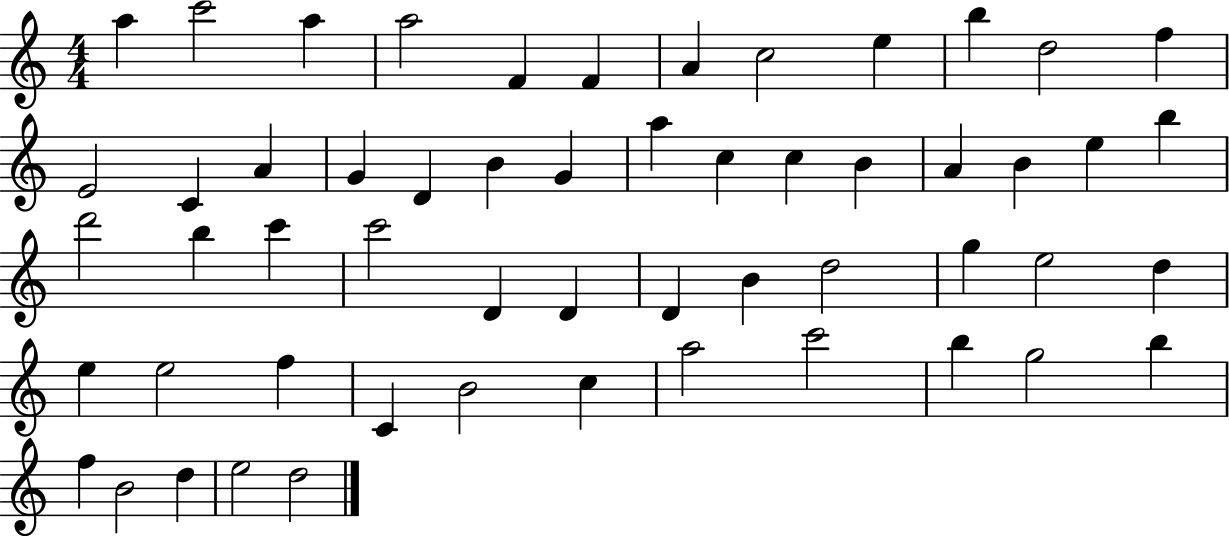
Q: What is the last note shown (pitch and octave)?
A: D5